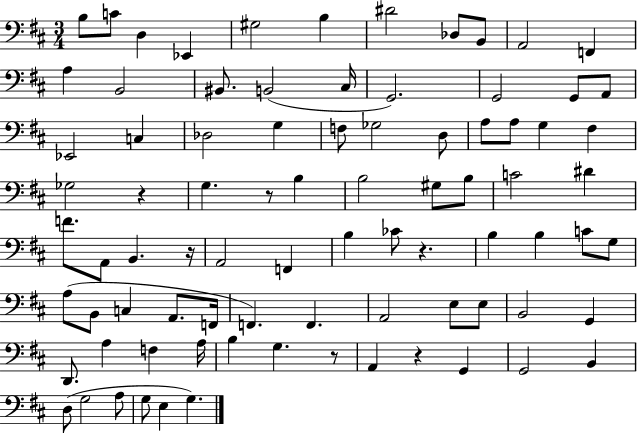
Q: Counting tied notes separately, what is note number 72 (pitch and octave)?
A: B2